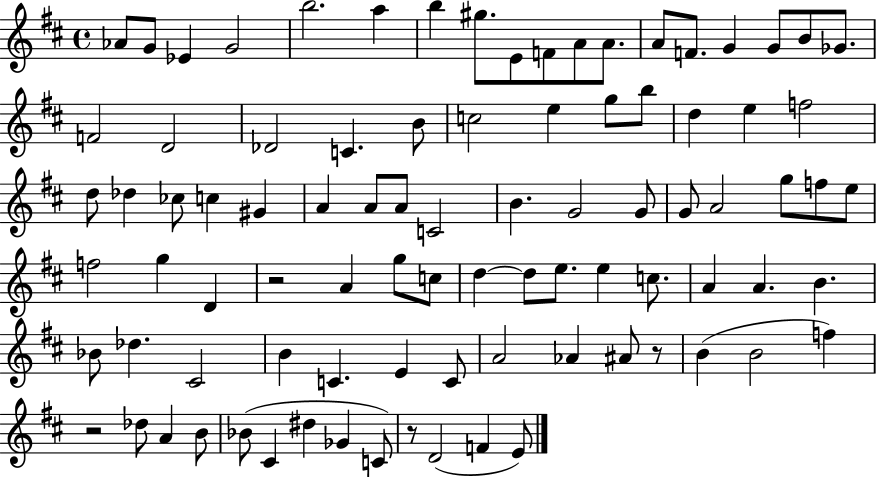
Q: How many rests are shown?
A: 4